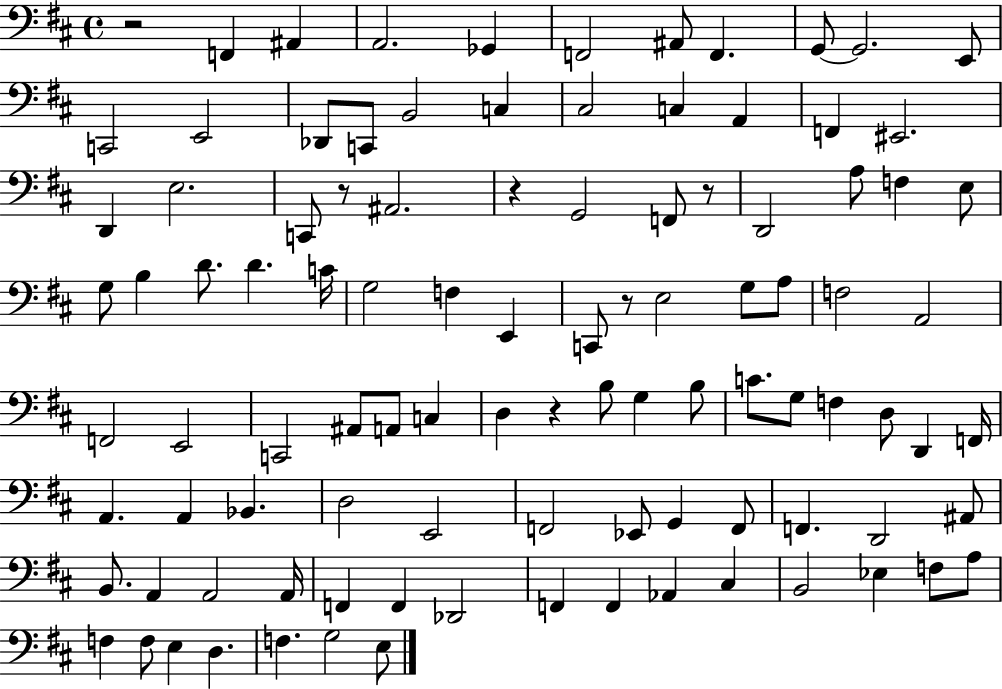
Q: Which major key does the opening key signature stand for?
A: D major